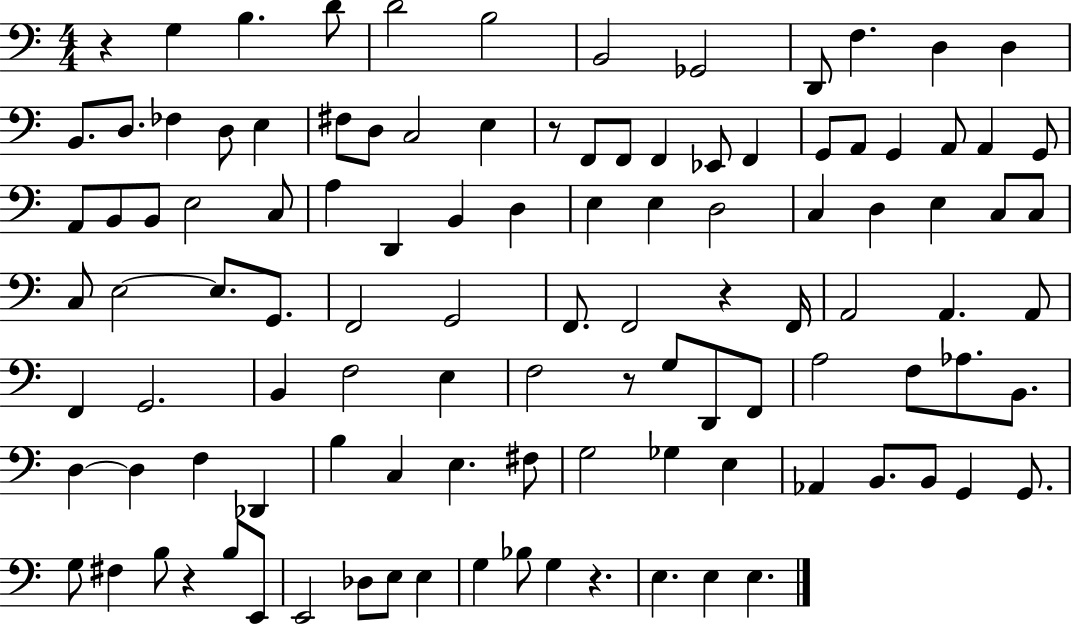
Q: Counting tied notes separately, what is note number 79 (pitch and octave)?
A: C3